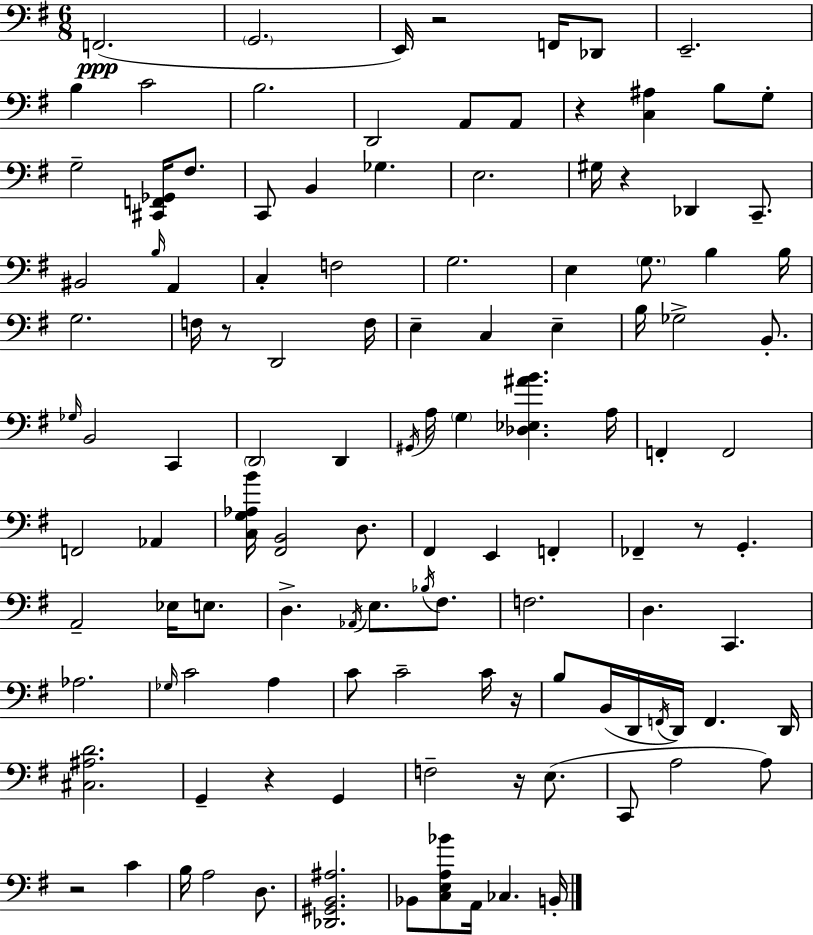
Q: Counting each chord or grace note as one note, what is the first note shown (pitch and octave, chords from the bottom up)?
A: F2